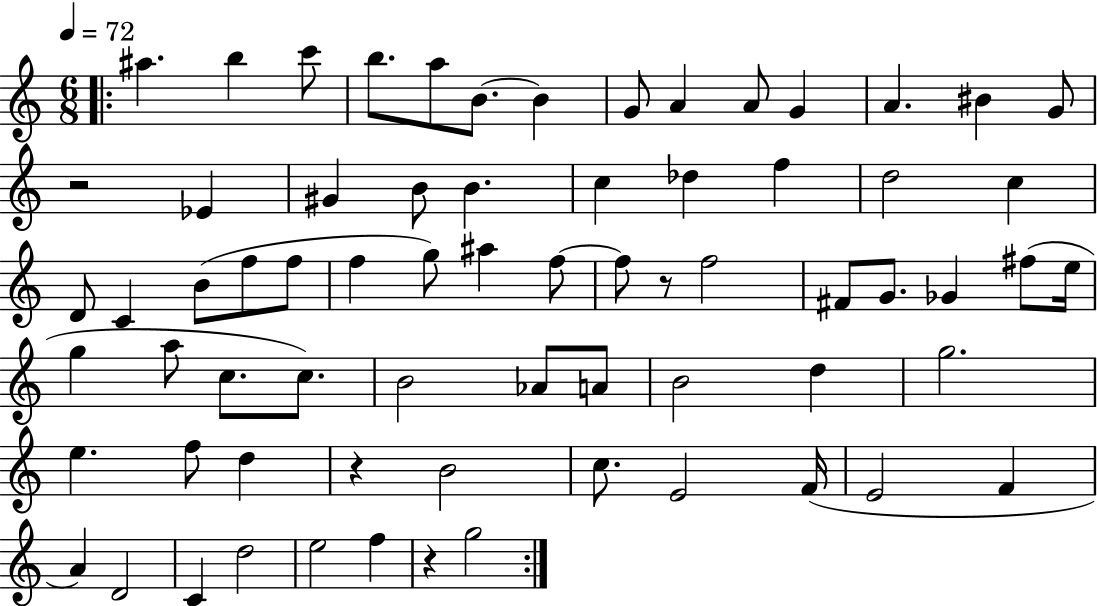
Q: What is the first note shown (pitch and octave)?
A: A#5